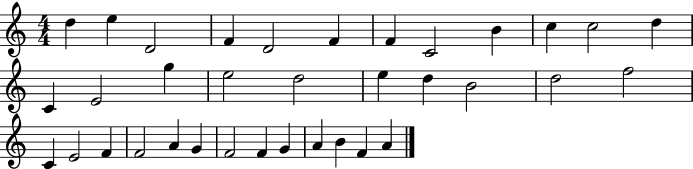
D5/q E5/q D4/h F4/q D4/h F4/q F4/q C4/h B4/q C5/q C5/h D5/q C4/q E4/h G5/q E5/h D5/h E5/q D5/q B4/h D5/h F5/h C4/q E4/h F4/q F4/h A4/q G4/q F4/h F4/q G4/q A4/q B4/q F4/q A4/q